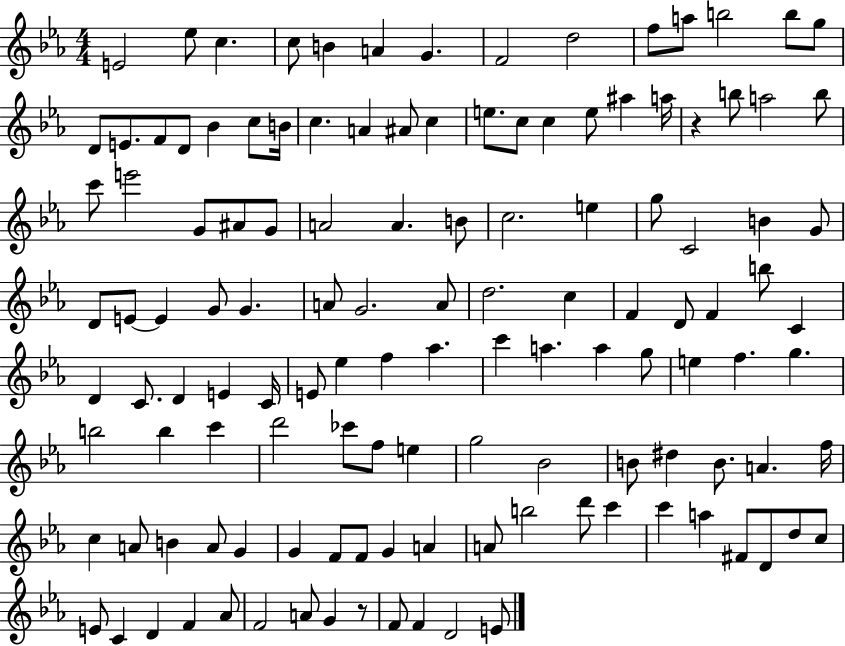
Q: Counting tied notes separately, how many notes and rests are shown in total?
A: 127